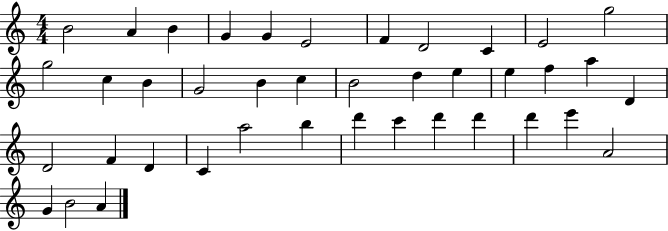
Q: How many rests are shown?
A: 0